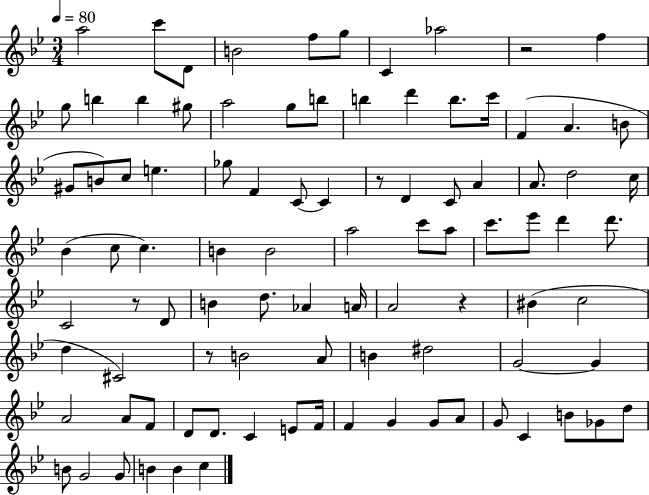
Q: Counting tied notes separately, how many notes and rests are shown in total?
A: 94